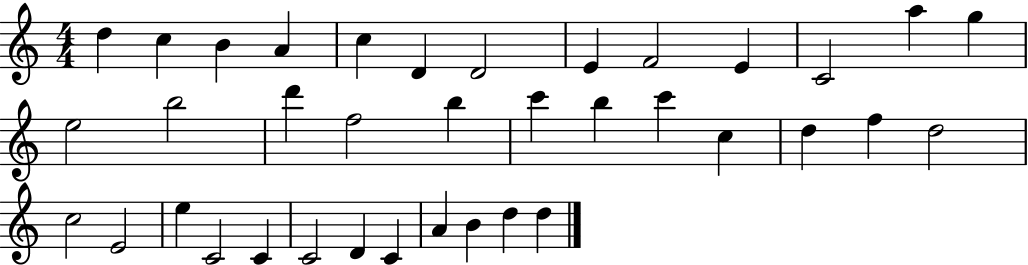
{
  \clef treble
  \numericTimeSignature
  \time 4/4
  \key c \major
  d''4 c''4 b'4 a'4 | c''4 d'4 d'2 | e'4 f'2 e'4 | c'2 a''4 g''4 | \break e''2 b''2 | d'''4 f''2 b''4 | c'''4 b''4 c'''4 c''4 | d''4 f''4 d''2 | \break c''2 e'2 | e''4 c'2 c'4 | c'2 d'4 c'4 | a'4 b'4 d''4 d''4 | \break \bar "|."
}